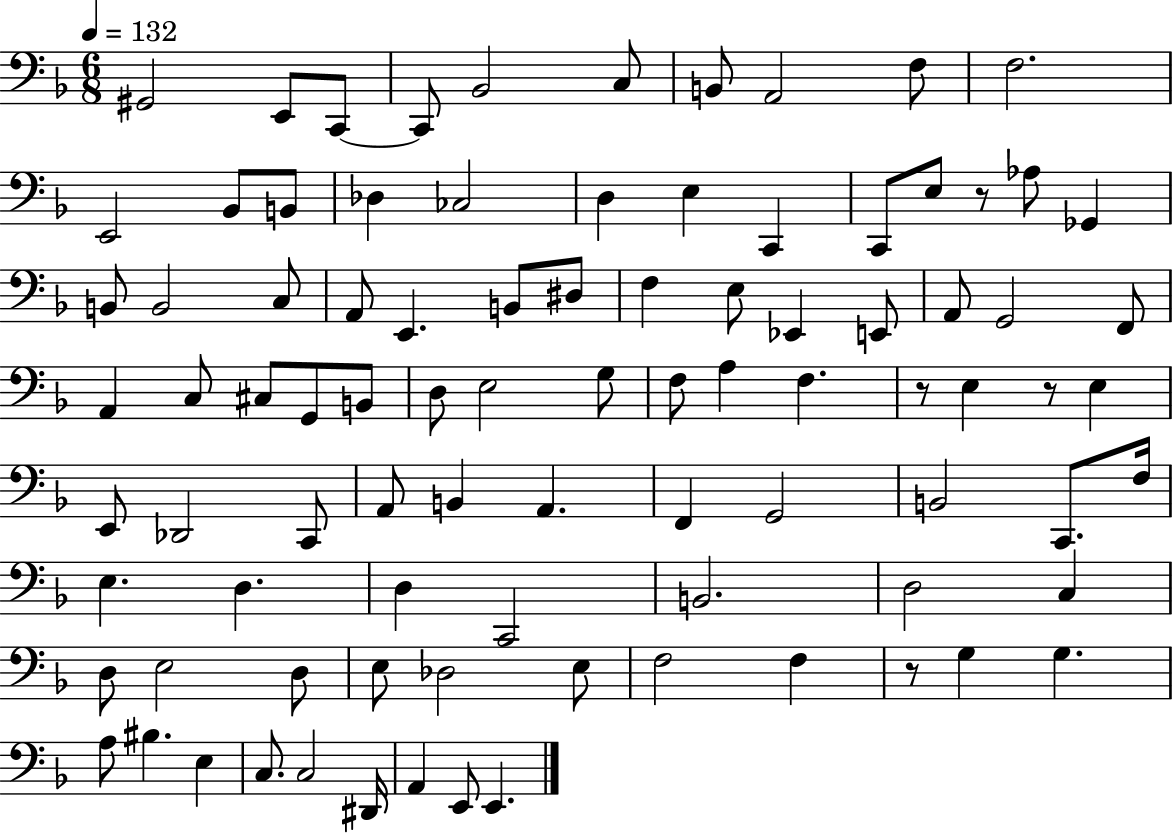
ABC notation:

X:1
T:
M:6/8
L:1/8
Q:1/4=132
K:F clef=bass
^G,,4 E,, C,,- | C,, B,,4 C, | =B,, A,,4 F, | F,6 |
E,,4 B,, =B,, | _D,2 _C,4 | D,2 E,2 C,,2 | C,, E, z _A, _G,,2 |
=B,, =B,,4 C, | A,, E,,3 =B,, ^D, | F,2 E, _E,,2 =E,, | A,, G,,4 F,, |
A,,2 C, ^C, G,, =B,, | D, E,4 G, | F, A,2 F,3 | z E,2 z E,2 |
E,, _D,,4 C,, | A,, =B,,2 A,,3 | F,,2 G,,4 | =B,,4 C,,3/2 F,/2 |
E,3 D,3 | D,2 C,,4 | =B,,6 | D,4 C,2 |
D, E,4 D, | E, _D,4 E, | F,4 F,2 | z G,2 G,3 |
A, ^B,3 E,2 | C,3/2 C,4 ^D,,/2 | A,,2 E,, E,,3 |]